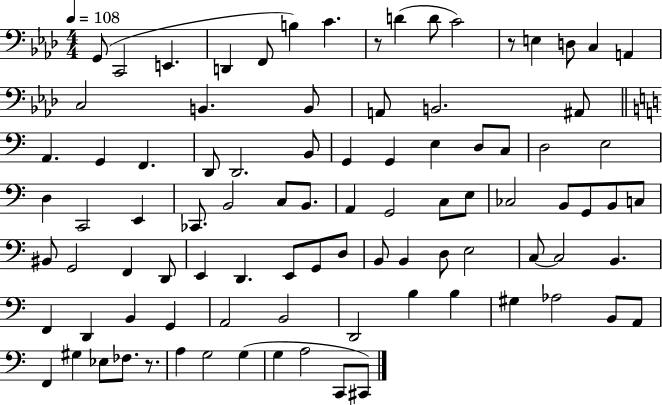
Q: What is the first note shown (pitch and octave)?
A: G2